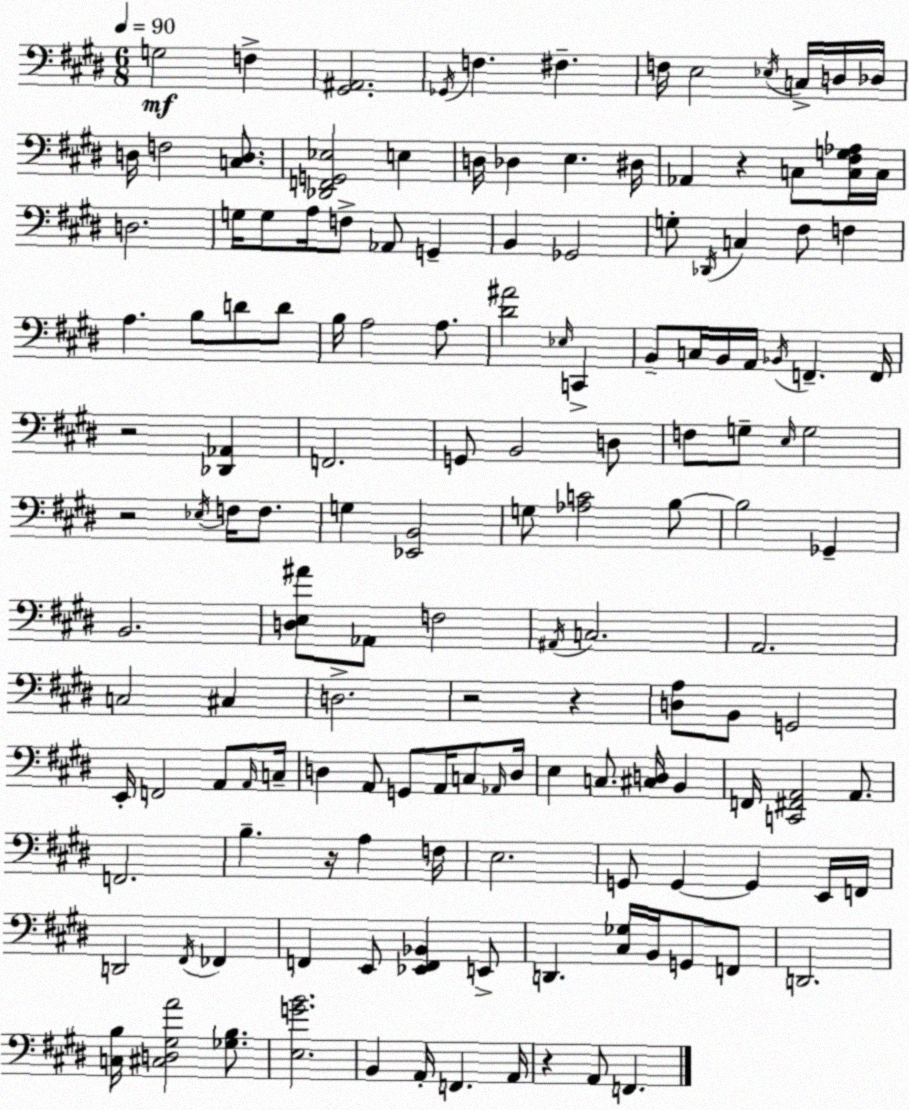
X:1
T:
M:6/8
L:1/8
Q:1/4=90
K:E clef=bass
!mf!=G,4 !accent!=F,2 | [G,,^A,,]6 | {/_G,,/2} =F,3 !tenuto!^F,3 | =F,/2 E,4 {/_E,/2} !accent!=C,/2 =D,/2 _D,/2 |
=D,/2 =F,4 [=C,=D,]3/2 | [_D,,=F,,=G,,_E,]4 =E,2 | =D,/2 _D,2 E,3 ^D,/2 | _A,,2 z2 =C, [=C,F,=G,_A,]/2 =C,/2 |
=D,6 | =G,/2 =G, A,/2 !accent!=F, _A,, !tenuto!=G,,2 | B,,2 _G,,4 | .=G, {/_D,,/2} =C,2 F, =F,2 |
A,3 B, =D =D | B,/2 A,4 A,3/2 | [D^A]4 {_E,/2} !accent!=C,,2 | !tenuto!B,, =C,/2 B,,/2 A,,/2 {/_B,,/2} !tenuto!=F,,3 =F,,/2 |
z4 [_D,,_A,,]2 | =F,,6 | =G,, B,,4 =D, | =F, !tenuto!=G, {E,/2} =G,4 |
z4 {/_E,/2} =F,/2 =F,3/2 | =G,2 [_E,,B,,]4 | =G, [_A,=C]4 B,- | B,4 !tenuto!_G,,2 |
B,,6 | [=D,E,^A] _A,, =F,4 | {/^A,,/2} =C,6 | A,,6 |
=C,4 ^C,2 | !accent!=D,6 | z4 z2 | [=D,A,] B,, =G,,4 |
.E,,/2 =F,,4 A,, {A,,/2} !tenuto!=C,/2 | =D,2 A,, =G,, A,,/2 =C, {_A,,/2} =D,/2 | E,2 =C,3/2 [^C,=D,]/2 B,,2 | =F,,/2 [=C,,^F,,A,,]4 A,,3/2 |
=F,,6 | !tenuto!B,3 z/2 A,2 =F,/2 | E,6 | =G,, =G,,2- =G,,2 E,,/2 =F,,/2 |
=D,,4 {/F,,/2} _F,,2 | =F,,2 E,, [_E,,=F,,_B,,]2 !accent!=E,, | =D,,3 [C,_G,]/2 B,,/2 =G,, =F,, | =D,,6 |
[=C,B,]/2 [^C,=D,G,A]4 [_G,B,]3/2 | [E,=GB]6 | B,,2 .A,,/2 =F,,3 A,,/2 | z2 A,, =F,,3 |]